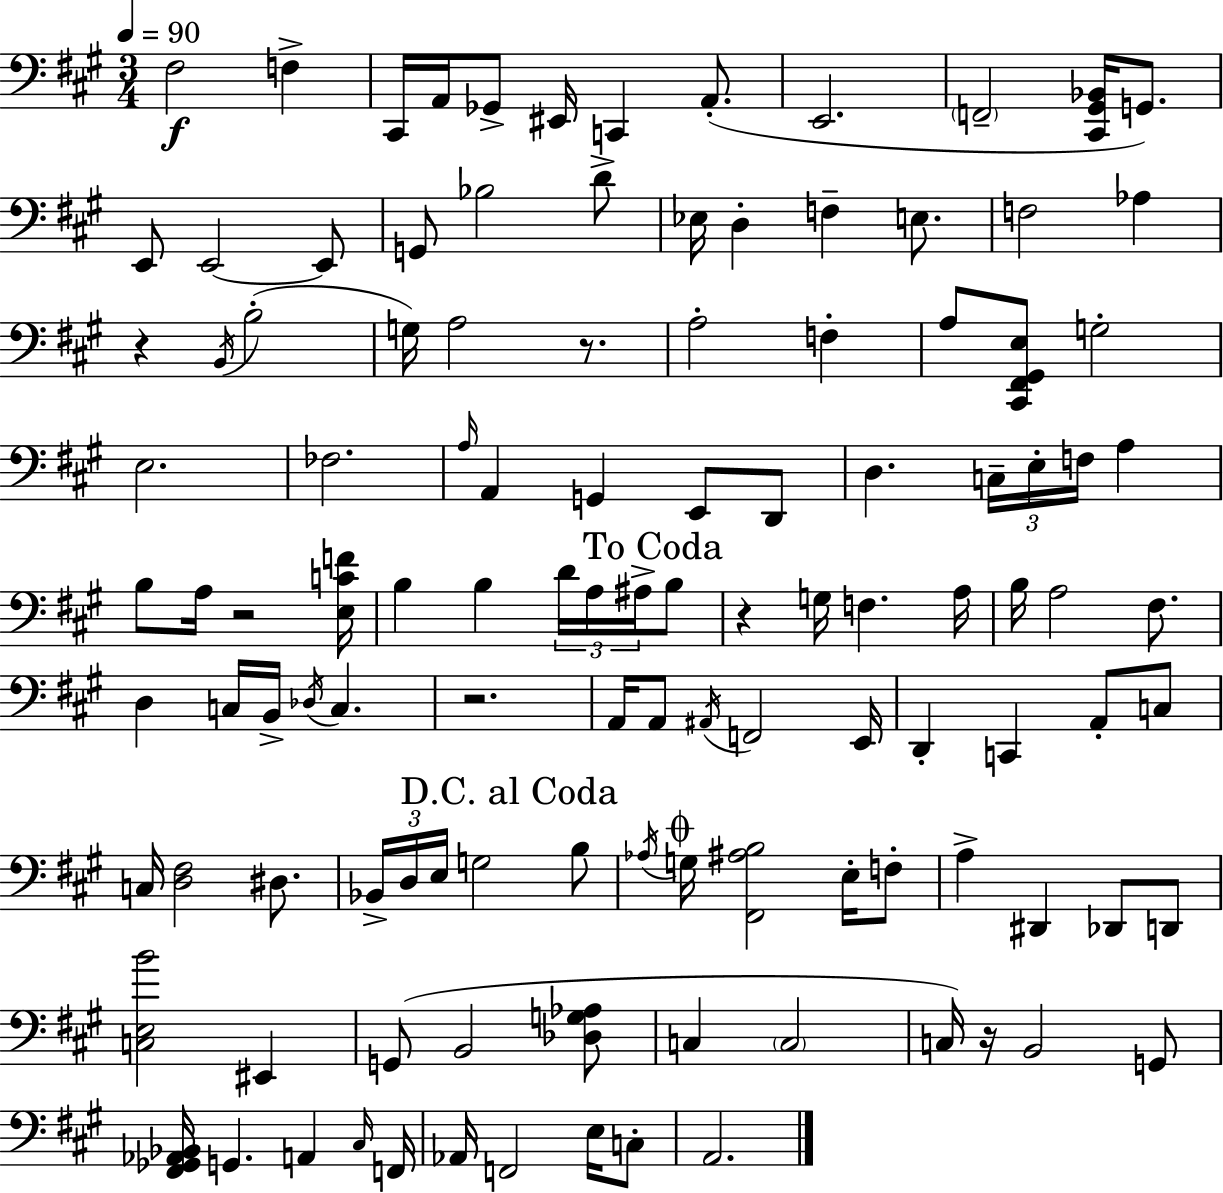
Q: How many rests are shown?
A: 6